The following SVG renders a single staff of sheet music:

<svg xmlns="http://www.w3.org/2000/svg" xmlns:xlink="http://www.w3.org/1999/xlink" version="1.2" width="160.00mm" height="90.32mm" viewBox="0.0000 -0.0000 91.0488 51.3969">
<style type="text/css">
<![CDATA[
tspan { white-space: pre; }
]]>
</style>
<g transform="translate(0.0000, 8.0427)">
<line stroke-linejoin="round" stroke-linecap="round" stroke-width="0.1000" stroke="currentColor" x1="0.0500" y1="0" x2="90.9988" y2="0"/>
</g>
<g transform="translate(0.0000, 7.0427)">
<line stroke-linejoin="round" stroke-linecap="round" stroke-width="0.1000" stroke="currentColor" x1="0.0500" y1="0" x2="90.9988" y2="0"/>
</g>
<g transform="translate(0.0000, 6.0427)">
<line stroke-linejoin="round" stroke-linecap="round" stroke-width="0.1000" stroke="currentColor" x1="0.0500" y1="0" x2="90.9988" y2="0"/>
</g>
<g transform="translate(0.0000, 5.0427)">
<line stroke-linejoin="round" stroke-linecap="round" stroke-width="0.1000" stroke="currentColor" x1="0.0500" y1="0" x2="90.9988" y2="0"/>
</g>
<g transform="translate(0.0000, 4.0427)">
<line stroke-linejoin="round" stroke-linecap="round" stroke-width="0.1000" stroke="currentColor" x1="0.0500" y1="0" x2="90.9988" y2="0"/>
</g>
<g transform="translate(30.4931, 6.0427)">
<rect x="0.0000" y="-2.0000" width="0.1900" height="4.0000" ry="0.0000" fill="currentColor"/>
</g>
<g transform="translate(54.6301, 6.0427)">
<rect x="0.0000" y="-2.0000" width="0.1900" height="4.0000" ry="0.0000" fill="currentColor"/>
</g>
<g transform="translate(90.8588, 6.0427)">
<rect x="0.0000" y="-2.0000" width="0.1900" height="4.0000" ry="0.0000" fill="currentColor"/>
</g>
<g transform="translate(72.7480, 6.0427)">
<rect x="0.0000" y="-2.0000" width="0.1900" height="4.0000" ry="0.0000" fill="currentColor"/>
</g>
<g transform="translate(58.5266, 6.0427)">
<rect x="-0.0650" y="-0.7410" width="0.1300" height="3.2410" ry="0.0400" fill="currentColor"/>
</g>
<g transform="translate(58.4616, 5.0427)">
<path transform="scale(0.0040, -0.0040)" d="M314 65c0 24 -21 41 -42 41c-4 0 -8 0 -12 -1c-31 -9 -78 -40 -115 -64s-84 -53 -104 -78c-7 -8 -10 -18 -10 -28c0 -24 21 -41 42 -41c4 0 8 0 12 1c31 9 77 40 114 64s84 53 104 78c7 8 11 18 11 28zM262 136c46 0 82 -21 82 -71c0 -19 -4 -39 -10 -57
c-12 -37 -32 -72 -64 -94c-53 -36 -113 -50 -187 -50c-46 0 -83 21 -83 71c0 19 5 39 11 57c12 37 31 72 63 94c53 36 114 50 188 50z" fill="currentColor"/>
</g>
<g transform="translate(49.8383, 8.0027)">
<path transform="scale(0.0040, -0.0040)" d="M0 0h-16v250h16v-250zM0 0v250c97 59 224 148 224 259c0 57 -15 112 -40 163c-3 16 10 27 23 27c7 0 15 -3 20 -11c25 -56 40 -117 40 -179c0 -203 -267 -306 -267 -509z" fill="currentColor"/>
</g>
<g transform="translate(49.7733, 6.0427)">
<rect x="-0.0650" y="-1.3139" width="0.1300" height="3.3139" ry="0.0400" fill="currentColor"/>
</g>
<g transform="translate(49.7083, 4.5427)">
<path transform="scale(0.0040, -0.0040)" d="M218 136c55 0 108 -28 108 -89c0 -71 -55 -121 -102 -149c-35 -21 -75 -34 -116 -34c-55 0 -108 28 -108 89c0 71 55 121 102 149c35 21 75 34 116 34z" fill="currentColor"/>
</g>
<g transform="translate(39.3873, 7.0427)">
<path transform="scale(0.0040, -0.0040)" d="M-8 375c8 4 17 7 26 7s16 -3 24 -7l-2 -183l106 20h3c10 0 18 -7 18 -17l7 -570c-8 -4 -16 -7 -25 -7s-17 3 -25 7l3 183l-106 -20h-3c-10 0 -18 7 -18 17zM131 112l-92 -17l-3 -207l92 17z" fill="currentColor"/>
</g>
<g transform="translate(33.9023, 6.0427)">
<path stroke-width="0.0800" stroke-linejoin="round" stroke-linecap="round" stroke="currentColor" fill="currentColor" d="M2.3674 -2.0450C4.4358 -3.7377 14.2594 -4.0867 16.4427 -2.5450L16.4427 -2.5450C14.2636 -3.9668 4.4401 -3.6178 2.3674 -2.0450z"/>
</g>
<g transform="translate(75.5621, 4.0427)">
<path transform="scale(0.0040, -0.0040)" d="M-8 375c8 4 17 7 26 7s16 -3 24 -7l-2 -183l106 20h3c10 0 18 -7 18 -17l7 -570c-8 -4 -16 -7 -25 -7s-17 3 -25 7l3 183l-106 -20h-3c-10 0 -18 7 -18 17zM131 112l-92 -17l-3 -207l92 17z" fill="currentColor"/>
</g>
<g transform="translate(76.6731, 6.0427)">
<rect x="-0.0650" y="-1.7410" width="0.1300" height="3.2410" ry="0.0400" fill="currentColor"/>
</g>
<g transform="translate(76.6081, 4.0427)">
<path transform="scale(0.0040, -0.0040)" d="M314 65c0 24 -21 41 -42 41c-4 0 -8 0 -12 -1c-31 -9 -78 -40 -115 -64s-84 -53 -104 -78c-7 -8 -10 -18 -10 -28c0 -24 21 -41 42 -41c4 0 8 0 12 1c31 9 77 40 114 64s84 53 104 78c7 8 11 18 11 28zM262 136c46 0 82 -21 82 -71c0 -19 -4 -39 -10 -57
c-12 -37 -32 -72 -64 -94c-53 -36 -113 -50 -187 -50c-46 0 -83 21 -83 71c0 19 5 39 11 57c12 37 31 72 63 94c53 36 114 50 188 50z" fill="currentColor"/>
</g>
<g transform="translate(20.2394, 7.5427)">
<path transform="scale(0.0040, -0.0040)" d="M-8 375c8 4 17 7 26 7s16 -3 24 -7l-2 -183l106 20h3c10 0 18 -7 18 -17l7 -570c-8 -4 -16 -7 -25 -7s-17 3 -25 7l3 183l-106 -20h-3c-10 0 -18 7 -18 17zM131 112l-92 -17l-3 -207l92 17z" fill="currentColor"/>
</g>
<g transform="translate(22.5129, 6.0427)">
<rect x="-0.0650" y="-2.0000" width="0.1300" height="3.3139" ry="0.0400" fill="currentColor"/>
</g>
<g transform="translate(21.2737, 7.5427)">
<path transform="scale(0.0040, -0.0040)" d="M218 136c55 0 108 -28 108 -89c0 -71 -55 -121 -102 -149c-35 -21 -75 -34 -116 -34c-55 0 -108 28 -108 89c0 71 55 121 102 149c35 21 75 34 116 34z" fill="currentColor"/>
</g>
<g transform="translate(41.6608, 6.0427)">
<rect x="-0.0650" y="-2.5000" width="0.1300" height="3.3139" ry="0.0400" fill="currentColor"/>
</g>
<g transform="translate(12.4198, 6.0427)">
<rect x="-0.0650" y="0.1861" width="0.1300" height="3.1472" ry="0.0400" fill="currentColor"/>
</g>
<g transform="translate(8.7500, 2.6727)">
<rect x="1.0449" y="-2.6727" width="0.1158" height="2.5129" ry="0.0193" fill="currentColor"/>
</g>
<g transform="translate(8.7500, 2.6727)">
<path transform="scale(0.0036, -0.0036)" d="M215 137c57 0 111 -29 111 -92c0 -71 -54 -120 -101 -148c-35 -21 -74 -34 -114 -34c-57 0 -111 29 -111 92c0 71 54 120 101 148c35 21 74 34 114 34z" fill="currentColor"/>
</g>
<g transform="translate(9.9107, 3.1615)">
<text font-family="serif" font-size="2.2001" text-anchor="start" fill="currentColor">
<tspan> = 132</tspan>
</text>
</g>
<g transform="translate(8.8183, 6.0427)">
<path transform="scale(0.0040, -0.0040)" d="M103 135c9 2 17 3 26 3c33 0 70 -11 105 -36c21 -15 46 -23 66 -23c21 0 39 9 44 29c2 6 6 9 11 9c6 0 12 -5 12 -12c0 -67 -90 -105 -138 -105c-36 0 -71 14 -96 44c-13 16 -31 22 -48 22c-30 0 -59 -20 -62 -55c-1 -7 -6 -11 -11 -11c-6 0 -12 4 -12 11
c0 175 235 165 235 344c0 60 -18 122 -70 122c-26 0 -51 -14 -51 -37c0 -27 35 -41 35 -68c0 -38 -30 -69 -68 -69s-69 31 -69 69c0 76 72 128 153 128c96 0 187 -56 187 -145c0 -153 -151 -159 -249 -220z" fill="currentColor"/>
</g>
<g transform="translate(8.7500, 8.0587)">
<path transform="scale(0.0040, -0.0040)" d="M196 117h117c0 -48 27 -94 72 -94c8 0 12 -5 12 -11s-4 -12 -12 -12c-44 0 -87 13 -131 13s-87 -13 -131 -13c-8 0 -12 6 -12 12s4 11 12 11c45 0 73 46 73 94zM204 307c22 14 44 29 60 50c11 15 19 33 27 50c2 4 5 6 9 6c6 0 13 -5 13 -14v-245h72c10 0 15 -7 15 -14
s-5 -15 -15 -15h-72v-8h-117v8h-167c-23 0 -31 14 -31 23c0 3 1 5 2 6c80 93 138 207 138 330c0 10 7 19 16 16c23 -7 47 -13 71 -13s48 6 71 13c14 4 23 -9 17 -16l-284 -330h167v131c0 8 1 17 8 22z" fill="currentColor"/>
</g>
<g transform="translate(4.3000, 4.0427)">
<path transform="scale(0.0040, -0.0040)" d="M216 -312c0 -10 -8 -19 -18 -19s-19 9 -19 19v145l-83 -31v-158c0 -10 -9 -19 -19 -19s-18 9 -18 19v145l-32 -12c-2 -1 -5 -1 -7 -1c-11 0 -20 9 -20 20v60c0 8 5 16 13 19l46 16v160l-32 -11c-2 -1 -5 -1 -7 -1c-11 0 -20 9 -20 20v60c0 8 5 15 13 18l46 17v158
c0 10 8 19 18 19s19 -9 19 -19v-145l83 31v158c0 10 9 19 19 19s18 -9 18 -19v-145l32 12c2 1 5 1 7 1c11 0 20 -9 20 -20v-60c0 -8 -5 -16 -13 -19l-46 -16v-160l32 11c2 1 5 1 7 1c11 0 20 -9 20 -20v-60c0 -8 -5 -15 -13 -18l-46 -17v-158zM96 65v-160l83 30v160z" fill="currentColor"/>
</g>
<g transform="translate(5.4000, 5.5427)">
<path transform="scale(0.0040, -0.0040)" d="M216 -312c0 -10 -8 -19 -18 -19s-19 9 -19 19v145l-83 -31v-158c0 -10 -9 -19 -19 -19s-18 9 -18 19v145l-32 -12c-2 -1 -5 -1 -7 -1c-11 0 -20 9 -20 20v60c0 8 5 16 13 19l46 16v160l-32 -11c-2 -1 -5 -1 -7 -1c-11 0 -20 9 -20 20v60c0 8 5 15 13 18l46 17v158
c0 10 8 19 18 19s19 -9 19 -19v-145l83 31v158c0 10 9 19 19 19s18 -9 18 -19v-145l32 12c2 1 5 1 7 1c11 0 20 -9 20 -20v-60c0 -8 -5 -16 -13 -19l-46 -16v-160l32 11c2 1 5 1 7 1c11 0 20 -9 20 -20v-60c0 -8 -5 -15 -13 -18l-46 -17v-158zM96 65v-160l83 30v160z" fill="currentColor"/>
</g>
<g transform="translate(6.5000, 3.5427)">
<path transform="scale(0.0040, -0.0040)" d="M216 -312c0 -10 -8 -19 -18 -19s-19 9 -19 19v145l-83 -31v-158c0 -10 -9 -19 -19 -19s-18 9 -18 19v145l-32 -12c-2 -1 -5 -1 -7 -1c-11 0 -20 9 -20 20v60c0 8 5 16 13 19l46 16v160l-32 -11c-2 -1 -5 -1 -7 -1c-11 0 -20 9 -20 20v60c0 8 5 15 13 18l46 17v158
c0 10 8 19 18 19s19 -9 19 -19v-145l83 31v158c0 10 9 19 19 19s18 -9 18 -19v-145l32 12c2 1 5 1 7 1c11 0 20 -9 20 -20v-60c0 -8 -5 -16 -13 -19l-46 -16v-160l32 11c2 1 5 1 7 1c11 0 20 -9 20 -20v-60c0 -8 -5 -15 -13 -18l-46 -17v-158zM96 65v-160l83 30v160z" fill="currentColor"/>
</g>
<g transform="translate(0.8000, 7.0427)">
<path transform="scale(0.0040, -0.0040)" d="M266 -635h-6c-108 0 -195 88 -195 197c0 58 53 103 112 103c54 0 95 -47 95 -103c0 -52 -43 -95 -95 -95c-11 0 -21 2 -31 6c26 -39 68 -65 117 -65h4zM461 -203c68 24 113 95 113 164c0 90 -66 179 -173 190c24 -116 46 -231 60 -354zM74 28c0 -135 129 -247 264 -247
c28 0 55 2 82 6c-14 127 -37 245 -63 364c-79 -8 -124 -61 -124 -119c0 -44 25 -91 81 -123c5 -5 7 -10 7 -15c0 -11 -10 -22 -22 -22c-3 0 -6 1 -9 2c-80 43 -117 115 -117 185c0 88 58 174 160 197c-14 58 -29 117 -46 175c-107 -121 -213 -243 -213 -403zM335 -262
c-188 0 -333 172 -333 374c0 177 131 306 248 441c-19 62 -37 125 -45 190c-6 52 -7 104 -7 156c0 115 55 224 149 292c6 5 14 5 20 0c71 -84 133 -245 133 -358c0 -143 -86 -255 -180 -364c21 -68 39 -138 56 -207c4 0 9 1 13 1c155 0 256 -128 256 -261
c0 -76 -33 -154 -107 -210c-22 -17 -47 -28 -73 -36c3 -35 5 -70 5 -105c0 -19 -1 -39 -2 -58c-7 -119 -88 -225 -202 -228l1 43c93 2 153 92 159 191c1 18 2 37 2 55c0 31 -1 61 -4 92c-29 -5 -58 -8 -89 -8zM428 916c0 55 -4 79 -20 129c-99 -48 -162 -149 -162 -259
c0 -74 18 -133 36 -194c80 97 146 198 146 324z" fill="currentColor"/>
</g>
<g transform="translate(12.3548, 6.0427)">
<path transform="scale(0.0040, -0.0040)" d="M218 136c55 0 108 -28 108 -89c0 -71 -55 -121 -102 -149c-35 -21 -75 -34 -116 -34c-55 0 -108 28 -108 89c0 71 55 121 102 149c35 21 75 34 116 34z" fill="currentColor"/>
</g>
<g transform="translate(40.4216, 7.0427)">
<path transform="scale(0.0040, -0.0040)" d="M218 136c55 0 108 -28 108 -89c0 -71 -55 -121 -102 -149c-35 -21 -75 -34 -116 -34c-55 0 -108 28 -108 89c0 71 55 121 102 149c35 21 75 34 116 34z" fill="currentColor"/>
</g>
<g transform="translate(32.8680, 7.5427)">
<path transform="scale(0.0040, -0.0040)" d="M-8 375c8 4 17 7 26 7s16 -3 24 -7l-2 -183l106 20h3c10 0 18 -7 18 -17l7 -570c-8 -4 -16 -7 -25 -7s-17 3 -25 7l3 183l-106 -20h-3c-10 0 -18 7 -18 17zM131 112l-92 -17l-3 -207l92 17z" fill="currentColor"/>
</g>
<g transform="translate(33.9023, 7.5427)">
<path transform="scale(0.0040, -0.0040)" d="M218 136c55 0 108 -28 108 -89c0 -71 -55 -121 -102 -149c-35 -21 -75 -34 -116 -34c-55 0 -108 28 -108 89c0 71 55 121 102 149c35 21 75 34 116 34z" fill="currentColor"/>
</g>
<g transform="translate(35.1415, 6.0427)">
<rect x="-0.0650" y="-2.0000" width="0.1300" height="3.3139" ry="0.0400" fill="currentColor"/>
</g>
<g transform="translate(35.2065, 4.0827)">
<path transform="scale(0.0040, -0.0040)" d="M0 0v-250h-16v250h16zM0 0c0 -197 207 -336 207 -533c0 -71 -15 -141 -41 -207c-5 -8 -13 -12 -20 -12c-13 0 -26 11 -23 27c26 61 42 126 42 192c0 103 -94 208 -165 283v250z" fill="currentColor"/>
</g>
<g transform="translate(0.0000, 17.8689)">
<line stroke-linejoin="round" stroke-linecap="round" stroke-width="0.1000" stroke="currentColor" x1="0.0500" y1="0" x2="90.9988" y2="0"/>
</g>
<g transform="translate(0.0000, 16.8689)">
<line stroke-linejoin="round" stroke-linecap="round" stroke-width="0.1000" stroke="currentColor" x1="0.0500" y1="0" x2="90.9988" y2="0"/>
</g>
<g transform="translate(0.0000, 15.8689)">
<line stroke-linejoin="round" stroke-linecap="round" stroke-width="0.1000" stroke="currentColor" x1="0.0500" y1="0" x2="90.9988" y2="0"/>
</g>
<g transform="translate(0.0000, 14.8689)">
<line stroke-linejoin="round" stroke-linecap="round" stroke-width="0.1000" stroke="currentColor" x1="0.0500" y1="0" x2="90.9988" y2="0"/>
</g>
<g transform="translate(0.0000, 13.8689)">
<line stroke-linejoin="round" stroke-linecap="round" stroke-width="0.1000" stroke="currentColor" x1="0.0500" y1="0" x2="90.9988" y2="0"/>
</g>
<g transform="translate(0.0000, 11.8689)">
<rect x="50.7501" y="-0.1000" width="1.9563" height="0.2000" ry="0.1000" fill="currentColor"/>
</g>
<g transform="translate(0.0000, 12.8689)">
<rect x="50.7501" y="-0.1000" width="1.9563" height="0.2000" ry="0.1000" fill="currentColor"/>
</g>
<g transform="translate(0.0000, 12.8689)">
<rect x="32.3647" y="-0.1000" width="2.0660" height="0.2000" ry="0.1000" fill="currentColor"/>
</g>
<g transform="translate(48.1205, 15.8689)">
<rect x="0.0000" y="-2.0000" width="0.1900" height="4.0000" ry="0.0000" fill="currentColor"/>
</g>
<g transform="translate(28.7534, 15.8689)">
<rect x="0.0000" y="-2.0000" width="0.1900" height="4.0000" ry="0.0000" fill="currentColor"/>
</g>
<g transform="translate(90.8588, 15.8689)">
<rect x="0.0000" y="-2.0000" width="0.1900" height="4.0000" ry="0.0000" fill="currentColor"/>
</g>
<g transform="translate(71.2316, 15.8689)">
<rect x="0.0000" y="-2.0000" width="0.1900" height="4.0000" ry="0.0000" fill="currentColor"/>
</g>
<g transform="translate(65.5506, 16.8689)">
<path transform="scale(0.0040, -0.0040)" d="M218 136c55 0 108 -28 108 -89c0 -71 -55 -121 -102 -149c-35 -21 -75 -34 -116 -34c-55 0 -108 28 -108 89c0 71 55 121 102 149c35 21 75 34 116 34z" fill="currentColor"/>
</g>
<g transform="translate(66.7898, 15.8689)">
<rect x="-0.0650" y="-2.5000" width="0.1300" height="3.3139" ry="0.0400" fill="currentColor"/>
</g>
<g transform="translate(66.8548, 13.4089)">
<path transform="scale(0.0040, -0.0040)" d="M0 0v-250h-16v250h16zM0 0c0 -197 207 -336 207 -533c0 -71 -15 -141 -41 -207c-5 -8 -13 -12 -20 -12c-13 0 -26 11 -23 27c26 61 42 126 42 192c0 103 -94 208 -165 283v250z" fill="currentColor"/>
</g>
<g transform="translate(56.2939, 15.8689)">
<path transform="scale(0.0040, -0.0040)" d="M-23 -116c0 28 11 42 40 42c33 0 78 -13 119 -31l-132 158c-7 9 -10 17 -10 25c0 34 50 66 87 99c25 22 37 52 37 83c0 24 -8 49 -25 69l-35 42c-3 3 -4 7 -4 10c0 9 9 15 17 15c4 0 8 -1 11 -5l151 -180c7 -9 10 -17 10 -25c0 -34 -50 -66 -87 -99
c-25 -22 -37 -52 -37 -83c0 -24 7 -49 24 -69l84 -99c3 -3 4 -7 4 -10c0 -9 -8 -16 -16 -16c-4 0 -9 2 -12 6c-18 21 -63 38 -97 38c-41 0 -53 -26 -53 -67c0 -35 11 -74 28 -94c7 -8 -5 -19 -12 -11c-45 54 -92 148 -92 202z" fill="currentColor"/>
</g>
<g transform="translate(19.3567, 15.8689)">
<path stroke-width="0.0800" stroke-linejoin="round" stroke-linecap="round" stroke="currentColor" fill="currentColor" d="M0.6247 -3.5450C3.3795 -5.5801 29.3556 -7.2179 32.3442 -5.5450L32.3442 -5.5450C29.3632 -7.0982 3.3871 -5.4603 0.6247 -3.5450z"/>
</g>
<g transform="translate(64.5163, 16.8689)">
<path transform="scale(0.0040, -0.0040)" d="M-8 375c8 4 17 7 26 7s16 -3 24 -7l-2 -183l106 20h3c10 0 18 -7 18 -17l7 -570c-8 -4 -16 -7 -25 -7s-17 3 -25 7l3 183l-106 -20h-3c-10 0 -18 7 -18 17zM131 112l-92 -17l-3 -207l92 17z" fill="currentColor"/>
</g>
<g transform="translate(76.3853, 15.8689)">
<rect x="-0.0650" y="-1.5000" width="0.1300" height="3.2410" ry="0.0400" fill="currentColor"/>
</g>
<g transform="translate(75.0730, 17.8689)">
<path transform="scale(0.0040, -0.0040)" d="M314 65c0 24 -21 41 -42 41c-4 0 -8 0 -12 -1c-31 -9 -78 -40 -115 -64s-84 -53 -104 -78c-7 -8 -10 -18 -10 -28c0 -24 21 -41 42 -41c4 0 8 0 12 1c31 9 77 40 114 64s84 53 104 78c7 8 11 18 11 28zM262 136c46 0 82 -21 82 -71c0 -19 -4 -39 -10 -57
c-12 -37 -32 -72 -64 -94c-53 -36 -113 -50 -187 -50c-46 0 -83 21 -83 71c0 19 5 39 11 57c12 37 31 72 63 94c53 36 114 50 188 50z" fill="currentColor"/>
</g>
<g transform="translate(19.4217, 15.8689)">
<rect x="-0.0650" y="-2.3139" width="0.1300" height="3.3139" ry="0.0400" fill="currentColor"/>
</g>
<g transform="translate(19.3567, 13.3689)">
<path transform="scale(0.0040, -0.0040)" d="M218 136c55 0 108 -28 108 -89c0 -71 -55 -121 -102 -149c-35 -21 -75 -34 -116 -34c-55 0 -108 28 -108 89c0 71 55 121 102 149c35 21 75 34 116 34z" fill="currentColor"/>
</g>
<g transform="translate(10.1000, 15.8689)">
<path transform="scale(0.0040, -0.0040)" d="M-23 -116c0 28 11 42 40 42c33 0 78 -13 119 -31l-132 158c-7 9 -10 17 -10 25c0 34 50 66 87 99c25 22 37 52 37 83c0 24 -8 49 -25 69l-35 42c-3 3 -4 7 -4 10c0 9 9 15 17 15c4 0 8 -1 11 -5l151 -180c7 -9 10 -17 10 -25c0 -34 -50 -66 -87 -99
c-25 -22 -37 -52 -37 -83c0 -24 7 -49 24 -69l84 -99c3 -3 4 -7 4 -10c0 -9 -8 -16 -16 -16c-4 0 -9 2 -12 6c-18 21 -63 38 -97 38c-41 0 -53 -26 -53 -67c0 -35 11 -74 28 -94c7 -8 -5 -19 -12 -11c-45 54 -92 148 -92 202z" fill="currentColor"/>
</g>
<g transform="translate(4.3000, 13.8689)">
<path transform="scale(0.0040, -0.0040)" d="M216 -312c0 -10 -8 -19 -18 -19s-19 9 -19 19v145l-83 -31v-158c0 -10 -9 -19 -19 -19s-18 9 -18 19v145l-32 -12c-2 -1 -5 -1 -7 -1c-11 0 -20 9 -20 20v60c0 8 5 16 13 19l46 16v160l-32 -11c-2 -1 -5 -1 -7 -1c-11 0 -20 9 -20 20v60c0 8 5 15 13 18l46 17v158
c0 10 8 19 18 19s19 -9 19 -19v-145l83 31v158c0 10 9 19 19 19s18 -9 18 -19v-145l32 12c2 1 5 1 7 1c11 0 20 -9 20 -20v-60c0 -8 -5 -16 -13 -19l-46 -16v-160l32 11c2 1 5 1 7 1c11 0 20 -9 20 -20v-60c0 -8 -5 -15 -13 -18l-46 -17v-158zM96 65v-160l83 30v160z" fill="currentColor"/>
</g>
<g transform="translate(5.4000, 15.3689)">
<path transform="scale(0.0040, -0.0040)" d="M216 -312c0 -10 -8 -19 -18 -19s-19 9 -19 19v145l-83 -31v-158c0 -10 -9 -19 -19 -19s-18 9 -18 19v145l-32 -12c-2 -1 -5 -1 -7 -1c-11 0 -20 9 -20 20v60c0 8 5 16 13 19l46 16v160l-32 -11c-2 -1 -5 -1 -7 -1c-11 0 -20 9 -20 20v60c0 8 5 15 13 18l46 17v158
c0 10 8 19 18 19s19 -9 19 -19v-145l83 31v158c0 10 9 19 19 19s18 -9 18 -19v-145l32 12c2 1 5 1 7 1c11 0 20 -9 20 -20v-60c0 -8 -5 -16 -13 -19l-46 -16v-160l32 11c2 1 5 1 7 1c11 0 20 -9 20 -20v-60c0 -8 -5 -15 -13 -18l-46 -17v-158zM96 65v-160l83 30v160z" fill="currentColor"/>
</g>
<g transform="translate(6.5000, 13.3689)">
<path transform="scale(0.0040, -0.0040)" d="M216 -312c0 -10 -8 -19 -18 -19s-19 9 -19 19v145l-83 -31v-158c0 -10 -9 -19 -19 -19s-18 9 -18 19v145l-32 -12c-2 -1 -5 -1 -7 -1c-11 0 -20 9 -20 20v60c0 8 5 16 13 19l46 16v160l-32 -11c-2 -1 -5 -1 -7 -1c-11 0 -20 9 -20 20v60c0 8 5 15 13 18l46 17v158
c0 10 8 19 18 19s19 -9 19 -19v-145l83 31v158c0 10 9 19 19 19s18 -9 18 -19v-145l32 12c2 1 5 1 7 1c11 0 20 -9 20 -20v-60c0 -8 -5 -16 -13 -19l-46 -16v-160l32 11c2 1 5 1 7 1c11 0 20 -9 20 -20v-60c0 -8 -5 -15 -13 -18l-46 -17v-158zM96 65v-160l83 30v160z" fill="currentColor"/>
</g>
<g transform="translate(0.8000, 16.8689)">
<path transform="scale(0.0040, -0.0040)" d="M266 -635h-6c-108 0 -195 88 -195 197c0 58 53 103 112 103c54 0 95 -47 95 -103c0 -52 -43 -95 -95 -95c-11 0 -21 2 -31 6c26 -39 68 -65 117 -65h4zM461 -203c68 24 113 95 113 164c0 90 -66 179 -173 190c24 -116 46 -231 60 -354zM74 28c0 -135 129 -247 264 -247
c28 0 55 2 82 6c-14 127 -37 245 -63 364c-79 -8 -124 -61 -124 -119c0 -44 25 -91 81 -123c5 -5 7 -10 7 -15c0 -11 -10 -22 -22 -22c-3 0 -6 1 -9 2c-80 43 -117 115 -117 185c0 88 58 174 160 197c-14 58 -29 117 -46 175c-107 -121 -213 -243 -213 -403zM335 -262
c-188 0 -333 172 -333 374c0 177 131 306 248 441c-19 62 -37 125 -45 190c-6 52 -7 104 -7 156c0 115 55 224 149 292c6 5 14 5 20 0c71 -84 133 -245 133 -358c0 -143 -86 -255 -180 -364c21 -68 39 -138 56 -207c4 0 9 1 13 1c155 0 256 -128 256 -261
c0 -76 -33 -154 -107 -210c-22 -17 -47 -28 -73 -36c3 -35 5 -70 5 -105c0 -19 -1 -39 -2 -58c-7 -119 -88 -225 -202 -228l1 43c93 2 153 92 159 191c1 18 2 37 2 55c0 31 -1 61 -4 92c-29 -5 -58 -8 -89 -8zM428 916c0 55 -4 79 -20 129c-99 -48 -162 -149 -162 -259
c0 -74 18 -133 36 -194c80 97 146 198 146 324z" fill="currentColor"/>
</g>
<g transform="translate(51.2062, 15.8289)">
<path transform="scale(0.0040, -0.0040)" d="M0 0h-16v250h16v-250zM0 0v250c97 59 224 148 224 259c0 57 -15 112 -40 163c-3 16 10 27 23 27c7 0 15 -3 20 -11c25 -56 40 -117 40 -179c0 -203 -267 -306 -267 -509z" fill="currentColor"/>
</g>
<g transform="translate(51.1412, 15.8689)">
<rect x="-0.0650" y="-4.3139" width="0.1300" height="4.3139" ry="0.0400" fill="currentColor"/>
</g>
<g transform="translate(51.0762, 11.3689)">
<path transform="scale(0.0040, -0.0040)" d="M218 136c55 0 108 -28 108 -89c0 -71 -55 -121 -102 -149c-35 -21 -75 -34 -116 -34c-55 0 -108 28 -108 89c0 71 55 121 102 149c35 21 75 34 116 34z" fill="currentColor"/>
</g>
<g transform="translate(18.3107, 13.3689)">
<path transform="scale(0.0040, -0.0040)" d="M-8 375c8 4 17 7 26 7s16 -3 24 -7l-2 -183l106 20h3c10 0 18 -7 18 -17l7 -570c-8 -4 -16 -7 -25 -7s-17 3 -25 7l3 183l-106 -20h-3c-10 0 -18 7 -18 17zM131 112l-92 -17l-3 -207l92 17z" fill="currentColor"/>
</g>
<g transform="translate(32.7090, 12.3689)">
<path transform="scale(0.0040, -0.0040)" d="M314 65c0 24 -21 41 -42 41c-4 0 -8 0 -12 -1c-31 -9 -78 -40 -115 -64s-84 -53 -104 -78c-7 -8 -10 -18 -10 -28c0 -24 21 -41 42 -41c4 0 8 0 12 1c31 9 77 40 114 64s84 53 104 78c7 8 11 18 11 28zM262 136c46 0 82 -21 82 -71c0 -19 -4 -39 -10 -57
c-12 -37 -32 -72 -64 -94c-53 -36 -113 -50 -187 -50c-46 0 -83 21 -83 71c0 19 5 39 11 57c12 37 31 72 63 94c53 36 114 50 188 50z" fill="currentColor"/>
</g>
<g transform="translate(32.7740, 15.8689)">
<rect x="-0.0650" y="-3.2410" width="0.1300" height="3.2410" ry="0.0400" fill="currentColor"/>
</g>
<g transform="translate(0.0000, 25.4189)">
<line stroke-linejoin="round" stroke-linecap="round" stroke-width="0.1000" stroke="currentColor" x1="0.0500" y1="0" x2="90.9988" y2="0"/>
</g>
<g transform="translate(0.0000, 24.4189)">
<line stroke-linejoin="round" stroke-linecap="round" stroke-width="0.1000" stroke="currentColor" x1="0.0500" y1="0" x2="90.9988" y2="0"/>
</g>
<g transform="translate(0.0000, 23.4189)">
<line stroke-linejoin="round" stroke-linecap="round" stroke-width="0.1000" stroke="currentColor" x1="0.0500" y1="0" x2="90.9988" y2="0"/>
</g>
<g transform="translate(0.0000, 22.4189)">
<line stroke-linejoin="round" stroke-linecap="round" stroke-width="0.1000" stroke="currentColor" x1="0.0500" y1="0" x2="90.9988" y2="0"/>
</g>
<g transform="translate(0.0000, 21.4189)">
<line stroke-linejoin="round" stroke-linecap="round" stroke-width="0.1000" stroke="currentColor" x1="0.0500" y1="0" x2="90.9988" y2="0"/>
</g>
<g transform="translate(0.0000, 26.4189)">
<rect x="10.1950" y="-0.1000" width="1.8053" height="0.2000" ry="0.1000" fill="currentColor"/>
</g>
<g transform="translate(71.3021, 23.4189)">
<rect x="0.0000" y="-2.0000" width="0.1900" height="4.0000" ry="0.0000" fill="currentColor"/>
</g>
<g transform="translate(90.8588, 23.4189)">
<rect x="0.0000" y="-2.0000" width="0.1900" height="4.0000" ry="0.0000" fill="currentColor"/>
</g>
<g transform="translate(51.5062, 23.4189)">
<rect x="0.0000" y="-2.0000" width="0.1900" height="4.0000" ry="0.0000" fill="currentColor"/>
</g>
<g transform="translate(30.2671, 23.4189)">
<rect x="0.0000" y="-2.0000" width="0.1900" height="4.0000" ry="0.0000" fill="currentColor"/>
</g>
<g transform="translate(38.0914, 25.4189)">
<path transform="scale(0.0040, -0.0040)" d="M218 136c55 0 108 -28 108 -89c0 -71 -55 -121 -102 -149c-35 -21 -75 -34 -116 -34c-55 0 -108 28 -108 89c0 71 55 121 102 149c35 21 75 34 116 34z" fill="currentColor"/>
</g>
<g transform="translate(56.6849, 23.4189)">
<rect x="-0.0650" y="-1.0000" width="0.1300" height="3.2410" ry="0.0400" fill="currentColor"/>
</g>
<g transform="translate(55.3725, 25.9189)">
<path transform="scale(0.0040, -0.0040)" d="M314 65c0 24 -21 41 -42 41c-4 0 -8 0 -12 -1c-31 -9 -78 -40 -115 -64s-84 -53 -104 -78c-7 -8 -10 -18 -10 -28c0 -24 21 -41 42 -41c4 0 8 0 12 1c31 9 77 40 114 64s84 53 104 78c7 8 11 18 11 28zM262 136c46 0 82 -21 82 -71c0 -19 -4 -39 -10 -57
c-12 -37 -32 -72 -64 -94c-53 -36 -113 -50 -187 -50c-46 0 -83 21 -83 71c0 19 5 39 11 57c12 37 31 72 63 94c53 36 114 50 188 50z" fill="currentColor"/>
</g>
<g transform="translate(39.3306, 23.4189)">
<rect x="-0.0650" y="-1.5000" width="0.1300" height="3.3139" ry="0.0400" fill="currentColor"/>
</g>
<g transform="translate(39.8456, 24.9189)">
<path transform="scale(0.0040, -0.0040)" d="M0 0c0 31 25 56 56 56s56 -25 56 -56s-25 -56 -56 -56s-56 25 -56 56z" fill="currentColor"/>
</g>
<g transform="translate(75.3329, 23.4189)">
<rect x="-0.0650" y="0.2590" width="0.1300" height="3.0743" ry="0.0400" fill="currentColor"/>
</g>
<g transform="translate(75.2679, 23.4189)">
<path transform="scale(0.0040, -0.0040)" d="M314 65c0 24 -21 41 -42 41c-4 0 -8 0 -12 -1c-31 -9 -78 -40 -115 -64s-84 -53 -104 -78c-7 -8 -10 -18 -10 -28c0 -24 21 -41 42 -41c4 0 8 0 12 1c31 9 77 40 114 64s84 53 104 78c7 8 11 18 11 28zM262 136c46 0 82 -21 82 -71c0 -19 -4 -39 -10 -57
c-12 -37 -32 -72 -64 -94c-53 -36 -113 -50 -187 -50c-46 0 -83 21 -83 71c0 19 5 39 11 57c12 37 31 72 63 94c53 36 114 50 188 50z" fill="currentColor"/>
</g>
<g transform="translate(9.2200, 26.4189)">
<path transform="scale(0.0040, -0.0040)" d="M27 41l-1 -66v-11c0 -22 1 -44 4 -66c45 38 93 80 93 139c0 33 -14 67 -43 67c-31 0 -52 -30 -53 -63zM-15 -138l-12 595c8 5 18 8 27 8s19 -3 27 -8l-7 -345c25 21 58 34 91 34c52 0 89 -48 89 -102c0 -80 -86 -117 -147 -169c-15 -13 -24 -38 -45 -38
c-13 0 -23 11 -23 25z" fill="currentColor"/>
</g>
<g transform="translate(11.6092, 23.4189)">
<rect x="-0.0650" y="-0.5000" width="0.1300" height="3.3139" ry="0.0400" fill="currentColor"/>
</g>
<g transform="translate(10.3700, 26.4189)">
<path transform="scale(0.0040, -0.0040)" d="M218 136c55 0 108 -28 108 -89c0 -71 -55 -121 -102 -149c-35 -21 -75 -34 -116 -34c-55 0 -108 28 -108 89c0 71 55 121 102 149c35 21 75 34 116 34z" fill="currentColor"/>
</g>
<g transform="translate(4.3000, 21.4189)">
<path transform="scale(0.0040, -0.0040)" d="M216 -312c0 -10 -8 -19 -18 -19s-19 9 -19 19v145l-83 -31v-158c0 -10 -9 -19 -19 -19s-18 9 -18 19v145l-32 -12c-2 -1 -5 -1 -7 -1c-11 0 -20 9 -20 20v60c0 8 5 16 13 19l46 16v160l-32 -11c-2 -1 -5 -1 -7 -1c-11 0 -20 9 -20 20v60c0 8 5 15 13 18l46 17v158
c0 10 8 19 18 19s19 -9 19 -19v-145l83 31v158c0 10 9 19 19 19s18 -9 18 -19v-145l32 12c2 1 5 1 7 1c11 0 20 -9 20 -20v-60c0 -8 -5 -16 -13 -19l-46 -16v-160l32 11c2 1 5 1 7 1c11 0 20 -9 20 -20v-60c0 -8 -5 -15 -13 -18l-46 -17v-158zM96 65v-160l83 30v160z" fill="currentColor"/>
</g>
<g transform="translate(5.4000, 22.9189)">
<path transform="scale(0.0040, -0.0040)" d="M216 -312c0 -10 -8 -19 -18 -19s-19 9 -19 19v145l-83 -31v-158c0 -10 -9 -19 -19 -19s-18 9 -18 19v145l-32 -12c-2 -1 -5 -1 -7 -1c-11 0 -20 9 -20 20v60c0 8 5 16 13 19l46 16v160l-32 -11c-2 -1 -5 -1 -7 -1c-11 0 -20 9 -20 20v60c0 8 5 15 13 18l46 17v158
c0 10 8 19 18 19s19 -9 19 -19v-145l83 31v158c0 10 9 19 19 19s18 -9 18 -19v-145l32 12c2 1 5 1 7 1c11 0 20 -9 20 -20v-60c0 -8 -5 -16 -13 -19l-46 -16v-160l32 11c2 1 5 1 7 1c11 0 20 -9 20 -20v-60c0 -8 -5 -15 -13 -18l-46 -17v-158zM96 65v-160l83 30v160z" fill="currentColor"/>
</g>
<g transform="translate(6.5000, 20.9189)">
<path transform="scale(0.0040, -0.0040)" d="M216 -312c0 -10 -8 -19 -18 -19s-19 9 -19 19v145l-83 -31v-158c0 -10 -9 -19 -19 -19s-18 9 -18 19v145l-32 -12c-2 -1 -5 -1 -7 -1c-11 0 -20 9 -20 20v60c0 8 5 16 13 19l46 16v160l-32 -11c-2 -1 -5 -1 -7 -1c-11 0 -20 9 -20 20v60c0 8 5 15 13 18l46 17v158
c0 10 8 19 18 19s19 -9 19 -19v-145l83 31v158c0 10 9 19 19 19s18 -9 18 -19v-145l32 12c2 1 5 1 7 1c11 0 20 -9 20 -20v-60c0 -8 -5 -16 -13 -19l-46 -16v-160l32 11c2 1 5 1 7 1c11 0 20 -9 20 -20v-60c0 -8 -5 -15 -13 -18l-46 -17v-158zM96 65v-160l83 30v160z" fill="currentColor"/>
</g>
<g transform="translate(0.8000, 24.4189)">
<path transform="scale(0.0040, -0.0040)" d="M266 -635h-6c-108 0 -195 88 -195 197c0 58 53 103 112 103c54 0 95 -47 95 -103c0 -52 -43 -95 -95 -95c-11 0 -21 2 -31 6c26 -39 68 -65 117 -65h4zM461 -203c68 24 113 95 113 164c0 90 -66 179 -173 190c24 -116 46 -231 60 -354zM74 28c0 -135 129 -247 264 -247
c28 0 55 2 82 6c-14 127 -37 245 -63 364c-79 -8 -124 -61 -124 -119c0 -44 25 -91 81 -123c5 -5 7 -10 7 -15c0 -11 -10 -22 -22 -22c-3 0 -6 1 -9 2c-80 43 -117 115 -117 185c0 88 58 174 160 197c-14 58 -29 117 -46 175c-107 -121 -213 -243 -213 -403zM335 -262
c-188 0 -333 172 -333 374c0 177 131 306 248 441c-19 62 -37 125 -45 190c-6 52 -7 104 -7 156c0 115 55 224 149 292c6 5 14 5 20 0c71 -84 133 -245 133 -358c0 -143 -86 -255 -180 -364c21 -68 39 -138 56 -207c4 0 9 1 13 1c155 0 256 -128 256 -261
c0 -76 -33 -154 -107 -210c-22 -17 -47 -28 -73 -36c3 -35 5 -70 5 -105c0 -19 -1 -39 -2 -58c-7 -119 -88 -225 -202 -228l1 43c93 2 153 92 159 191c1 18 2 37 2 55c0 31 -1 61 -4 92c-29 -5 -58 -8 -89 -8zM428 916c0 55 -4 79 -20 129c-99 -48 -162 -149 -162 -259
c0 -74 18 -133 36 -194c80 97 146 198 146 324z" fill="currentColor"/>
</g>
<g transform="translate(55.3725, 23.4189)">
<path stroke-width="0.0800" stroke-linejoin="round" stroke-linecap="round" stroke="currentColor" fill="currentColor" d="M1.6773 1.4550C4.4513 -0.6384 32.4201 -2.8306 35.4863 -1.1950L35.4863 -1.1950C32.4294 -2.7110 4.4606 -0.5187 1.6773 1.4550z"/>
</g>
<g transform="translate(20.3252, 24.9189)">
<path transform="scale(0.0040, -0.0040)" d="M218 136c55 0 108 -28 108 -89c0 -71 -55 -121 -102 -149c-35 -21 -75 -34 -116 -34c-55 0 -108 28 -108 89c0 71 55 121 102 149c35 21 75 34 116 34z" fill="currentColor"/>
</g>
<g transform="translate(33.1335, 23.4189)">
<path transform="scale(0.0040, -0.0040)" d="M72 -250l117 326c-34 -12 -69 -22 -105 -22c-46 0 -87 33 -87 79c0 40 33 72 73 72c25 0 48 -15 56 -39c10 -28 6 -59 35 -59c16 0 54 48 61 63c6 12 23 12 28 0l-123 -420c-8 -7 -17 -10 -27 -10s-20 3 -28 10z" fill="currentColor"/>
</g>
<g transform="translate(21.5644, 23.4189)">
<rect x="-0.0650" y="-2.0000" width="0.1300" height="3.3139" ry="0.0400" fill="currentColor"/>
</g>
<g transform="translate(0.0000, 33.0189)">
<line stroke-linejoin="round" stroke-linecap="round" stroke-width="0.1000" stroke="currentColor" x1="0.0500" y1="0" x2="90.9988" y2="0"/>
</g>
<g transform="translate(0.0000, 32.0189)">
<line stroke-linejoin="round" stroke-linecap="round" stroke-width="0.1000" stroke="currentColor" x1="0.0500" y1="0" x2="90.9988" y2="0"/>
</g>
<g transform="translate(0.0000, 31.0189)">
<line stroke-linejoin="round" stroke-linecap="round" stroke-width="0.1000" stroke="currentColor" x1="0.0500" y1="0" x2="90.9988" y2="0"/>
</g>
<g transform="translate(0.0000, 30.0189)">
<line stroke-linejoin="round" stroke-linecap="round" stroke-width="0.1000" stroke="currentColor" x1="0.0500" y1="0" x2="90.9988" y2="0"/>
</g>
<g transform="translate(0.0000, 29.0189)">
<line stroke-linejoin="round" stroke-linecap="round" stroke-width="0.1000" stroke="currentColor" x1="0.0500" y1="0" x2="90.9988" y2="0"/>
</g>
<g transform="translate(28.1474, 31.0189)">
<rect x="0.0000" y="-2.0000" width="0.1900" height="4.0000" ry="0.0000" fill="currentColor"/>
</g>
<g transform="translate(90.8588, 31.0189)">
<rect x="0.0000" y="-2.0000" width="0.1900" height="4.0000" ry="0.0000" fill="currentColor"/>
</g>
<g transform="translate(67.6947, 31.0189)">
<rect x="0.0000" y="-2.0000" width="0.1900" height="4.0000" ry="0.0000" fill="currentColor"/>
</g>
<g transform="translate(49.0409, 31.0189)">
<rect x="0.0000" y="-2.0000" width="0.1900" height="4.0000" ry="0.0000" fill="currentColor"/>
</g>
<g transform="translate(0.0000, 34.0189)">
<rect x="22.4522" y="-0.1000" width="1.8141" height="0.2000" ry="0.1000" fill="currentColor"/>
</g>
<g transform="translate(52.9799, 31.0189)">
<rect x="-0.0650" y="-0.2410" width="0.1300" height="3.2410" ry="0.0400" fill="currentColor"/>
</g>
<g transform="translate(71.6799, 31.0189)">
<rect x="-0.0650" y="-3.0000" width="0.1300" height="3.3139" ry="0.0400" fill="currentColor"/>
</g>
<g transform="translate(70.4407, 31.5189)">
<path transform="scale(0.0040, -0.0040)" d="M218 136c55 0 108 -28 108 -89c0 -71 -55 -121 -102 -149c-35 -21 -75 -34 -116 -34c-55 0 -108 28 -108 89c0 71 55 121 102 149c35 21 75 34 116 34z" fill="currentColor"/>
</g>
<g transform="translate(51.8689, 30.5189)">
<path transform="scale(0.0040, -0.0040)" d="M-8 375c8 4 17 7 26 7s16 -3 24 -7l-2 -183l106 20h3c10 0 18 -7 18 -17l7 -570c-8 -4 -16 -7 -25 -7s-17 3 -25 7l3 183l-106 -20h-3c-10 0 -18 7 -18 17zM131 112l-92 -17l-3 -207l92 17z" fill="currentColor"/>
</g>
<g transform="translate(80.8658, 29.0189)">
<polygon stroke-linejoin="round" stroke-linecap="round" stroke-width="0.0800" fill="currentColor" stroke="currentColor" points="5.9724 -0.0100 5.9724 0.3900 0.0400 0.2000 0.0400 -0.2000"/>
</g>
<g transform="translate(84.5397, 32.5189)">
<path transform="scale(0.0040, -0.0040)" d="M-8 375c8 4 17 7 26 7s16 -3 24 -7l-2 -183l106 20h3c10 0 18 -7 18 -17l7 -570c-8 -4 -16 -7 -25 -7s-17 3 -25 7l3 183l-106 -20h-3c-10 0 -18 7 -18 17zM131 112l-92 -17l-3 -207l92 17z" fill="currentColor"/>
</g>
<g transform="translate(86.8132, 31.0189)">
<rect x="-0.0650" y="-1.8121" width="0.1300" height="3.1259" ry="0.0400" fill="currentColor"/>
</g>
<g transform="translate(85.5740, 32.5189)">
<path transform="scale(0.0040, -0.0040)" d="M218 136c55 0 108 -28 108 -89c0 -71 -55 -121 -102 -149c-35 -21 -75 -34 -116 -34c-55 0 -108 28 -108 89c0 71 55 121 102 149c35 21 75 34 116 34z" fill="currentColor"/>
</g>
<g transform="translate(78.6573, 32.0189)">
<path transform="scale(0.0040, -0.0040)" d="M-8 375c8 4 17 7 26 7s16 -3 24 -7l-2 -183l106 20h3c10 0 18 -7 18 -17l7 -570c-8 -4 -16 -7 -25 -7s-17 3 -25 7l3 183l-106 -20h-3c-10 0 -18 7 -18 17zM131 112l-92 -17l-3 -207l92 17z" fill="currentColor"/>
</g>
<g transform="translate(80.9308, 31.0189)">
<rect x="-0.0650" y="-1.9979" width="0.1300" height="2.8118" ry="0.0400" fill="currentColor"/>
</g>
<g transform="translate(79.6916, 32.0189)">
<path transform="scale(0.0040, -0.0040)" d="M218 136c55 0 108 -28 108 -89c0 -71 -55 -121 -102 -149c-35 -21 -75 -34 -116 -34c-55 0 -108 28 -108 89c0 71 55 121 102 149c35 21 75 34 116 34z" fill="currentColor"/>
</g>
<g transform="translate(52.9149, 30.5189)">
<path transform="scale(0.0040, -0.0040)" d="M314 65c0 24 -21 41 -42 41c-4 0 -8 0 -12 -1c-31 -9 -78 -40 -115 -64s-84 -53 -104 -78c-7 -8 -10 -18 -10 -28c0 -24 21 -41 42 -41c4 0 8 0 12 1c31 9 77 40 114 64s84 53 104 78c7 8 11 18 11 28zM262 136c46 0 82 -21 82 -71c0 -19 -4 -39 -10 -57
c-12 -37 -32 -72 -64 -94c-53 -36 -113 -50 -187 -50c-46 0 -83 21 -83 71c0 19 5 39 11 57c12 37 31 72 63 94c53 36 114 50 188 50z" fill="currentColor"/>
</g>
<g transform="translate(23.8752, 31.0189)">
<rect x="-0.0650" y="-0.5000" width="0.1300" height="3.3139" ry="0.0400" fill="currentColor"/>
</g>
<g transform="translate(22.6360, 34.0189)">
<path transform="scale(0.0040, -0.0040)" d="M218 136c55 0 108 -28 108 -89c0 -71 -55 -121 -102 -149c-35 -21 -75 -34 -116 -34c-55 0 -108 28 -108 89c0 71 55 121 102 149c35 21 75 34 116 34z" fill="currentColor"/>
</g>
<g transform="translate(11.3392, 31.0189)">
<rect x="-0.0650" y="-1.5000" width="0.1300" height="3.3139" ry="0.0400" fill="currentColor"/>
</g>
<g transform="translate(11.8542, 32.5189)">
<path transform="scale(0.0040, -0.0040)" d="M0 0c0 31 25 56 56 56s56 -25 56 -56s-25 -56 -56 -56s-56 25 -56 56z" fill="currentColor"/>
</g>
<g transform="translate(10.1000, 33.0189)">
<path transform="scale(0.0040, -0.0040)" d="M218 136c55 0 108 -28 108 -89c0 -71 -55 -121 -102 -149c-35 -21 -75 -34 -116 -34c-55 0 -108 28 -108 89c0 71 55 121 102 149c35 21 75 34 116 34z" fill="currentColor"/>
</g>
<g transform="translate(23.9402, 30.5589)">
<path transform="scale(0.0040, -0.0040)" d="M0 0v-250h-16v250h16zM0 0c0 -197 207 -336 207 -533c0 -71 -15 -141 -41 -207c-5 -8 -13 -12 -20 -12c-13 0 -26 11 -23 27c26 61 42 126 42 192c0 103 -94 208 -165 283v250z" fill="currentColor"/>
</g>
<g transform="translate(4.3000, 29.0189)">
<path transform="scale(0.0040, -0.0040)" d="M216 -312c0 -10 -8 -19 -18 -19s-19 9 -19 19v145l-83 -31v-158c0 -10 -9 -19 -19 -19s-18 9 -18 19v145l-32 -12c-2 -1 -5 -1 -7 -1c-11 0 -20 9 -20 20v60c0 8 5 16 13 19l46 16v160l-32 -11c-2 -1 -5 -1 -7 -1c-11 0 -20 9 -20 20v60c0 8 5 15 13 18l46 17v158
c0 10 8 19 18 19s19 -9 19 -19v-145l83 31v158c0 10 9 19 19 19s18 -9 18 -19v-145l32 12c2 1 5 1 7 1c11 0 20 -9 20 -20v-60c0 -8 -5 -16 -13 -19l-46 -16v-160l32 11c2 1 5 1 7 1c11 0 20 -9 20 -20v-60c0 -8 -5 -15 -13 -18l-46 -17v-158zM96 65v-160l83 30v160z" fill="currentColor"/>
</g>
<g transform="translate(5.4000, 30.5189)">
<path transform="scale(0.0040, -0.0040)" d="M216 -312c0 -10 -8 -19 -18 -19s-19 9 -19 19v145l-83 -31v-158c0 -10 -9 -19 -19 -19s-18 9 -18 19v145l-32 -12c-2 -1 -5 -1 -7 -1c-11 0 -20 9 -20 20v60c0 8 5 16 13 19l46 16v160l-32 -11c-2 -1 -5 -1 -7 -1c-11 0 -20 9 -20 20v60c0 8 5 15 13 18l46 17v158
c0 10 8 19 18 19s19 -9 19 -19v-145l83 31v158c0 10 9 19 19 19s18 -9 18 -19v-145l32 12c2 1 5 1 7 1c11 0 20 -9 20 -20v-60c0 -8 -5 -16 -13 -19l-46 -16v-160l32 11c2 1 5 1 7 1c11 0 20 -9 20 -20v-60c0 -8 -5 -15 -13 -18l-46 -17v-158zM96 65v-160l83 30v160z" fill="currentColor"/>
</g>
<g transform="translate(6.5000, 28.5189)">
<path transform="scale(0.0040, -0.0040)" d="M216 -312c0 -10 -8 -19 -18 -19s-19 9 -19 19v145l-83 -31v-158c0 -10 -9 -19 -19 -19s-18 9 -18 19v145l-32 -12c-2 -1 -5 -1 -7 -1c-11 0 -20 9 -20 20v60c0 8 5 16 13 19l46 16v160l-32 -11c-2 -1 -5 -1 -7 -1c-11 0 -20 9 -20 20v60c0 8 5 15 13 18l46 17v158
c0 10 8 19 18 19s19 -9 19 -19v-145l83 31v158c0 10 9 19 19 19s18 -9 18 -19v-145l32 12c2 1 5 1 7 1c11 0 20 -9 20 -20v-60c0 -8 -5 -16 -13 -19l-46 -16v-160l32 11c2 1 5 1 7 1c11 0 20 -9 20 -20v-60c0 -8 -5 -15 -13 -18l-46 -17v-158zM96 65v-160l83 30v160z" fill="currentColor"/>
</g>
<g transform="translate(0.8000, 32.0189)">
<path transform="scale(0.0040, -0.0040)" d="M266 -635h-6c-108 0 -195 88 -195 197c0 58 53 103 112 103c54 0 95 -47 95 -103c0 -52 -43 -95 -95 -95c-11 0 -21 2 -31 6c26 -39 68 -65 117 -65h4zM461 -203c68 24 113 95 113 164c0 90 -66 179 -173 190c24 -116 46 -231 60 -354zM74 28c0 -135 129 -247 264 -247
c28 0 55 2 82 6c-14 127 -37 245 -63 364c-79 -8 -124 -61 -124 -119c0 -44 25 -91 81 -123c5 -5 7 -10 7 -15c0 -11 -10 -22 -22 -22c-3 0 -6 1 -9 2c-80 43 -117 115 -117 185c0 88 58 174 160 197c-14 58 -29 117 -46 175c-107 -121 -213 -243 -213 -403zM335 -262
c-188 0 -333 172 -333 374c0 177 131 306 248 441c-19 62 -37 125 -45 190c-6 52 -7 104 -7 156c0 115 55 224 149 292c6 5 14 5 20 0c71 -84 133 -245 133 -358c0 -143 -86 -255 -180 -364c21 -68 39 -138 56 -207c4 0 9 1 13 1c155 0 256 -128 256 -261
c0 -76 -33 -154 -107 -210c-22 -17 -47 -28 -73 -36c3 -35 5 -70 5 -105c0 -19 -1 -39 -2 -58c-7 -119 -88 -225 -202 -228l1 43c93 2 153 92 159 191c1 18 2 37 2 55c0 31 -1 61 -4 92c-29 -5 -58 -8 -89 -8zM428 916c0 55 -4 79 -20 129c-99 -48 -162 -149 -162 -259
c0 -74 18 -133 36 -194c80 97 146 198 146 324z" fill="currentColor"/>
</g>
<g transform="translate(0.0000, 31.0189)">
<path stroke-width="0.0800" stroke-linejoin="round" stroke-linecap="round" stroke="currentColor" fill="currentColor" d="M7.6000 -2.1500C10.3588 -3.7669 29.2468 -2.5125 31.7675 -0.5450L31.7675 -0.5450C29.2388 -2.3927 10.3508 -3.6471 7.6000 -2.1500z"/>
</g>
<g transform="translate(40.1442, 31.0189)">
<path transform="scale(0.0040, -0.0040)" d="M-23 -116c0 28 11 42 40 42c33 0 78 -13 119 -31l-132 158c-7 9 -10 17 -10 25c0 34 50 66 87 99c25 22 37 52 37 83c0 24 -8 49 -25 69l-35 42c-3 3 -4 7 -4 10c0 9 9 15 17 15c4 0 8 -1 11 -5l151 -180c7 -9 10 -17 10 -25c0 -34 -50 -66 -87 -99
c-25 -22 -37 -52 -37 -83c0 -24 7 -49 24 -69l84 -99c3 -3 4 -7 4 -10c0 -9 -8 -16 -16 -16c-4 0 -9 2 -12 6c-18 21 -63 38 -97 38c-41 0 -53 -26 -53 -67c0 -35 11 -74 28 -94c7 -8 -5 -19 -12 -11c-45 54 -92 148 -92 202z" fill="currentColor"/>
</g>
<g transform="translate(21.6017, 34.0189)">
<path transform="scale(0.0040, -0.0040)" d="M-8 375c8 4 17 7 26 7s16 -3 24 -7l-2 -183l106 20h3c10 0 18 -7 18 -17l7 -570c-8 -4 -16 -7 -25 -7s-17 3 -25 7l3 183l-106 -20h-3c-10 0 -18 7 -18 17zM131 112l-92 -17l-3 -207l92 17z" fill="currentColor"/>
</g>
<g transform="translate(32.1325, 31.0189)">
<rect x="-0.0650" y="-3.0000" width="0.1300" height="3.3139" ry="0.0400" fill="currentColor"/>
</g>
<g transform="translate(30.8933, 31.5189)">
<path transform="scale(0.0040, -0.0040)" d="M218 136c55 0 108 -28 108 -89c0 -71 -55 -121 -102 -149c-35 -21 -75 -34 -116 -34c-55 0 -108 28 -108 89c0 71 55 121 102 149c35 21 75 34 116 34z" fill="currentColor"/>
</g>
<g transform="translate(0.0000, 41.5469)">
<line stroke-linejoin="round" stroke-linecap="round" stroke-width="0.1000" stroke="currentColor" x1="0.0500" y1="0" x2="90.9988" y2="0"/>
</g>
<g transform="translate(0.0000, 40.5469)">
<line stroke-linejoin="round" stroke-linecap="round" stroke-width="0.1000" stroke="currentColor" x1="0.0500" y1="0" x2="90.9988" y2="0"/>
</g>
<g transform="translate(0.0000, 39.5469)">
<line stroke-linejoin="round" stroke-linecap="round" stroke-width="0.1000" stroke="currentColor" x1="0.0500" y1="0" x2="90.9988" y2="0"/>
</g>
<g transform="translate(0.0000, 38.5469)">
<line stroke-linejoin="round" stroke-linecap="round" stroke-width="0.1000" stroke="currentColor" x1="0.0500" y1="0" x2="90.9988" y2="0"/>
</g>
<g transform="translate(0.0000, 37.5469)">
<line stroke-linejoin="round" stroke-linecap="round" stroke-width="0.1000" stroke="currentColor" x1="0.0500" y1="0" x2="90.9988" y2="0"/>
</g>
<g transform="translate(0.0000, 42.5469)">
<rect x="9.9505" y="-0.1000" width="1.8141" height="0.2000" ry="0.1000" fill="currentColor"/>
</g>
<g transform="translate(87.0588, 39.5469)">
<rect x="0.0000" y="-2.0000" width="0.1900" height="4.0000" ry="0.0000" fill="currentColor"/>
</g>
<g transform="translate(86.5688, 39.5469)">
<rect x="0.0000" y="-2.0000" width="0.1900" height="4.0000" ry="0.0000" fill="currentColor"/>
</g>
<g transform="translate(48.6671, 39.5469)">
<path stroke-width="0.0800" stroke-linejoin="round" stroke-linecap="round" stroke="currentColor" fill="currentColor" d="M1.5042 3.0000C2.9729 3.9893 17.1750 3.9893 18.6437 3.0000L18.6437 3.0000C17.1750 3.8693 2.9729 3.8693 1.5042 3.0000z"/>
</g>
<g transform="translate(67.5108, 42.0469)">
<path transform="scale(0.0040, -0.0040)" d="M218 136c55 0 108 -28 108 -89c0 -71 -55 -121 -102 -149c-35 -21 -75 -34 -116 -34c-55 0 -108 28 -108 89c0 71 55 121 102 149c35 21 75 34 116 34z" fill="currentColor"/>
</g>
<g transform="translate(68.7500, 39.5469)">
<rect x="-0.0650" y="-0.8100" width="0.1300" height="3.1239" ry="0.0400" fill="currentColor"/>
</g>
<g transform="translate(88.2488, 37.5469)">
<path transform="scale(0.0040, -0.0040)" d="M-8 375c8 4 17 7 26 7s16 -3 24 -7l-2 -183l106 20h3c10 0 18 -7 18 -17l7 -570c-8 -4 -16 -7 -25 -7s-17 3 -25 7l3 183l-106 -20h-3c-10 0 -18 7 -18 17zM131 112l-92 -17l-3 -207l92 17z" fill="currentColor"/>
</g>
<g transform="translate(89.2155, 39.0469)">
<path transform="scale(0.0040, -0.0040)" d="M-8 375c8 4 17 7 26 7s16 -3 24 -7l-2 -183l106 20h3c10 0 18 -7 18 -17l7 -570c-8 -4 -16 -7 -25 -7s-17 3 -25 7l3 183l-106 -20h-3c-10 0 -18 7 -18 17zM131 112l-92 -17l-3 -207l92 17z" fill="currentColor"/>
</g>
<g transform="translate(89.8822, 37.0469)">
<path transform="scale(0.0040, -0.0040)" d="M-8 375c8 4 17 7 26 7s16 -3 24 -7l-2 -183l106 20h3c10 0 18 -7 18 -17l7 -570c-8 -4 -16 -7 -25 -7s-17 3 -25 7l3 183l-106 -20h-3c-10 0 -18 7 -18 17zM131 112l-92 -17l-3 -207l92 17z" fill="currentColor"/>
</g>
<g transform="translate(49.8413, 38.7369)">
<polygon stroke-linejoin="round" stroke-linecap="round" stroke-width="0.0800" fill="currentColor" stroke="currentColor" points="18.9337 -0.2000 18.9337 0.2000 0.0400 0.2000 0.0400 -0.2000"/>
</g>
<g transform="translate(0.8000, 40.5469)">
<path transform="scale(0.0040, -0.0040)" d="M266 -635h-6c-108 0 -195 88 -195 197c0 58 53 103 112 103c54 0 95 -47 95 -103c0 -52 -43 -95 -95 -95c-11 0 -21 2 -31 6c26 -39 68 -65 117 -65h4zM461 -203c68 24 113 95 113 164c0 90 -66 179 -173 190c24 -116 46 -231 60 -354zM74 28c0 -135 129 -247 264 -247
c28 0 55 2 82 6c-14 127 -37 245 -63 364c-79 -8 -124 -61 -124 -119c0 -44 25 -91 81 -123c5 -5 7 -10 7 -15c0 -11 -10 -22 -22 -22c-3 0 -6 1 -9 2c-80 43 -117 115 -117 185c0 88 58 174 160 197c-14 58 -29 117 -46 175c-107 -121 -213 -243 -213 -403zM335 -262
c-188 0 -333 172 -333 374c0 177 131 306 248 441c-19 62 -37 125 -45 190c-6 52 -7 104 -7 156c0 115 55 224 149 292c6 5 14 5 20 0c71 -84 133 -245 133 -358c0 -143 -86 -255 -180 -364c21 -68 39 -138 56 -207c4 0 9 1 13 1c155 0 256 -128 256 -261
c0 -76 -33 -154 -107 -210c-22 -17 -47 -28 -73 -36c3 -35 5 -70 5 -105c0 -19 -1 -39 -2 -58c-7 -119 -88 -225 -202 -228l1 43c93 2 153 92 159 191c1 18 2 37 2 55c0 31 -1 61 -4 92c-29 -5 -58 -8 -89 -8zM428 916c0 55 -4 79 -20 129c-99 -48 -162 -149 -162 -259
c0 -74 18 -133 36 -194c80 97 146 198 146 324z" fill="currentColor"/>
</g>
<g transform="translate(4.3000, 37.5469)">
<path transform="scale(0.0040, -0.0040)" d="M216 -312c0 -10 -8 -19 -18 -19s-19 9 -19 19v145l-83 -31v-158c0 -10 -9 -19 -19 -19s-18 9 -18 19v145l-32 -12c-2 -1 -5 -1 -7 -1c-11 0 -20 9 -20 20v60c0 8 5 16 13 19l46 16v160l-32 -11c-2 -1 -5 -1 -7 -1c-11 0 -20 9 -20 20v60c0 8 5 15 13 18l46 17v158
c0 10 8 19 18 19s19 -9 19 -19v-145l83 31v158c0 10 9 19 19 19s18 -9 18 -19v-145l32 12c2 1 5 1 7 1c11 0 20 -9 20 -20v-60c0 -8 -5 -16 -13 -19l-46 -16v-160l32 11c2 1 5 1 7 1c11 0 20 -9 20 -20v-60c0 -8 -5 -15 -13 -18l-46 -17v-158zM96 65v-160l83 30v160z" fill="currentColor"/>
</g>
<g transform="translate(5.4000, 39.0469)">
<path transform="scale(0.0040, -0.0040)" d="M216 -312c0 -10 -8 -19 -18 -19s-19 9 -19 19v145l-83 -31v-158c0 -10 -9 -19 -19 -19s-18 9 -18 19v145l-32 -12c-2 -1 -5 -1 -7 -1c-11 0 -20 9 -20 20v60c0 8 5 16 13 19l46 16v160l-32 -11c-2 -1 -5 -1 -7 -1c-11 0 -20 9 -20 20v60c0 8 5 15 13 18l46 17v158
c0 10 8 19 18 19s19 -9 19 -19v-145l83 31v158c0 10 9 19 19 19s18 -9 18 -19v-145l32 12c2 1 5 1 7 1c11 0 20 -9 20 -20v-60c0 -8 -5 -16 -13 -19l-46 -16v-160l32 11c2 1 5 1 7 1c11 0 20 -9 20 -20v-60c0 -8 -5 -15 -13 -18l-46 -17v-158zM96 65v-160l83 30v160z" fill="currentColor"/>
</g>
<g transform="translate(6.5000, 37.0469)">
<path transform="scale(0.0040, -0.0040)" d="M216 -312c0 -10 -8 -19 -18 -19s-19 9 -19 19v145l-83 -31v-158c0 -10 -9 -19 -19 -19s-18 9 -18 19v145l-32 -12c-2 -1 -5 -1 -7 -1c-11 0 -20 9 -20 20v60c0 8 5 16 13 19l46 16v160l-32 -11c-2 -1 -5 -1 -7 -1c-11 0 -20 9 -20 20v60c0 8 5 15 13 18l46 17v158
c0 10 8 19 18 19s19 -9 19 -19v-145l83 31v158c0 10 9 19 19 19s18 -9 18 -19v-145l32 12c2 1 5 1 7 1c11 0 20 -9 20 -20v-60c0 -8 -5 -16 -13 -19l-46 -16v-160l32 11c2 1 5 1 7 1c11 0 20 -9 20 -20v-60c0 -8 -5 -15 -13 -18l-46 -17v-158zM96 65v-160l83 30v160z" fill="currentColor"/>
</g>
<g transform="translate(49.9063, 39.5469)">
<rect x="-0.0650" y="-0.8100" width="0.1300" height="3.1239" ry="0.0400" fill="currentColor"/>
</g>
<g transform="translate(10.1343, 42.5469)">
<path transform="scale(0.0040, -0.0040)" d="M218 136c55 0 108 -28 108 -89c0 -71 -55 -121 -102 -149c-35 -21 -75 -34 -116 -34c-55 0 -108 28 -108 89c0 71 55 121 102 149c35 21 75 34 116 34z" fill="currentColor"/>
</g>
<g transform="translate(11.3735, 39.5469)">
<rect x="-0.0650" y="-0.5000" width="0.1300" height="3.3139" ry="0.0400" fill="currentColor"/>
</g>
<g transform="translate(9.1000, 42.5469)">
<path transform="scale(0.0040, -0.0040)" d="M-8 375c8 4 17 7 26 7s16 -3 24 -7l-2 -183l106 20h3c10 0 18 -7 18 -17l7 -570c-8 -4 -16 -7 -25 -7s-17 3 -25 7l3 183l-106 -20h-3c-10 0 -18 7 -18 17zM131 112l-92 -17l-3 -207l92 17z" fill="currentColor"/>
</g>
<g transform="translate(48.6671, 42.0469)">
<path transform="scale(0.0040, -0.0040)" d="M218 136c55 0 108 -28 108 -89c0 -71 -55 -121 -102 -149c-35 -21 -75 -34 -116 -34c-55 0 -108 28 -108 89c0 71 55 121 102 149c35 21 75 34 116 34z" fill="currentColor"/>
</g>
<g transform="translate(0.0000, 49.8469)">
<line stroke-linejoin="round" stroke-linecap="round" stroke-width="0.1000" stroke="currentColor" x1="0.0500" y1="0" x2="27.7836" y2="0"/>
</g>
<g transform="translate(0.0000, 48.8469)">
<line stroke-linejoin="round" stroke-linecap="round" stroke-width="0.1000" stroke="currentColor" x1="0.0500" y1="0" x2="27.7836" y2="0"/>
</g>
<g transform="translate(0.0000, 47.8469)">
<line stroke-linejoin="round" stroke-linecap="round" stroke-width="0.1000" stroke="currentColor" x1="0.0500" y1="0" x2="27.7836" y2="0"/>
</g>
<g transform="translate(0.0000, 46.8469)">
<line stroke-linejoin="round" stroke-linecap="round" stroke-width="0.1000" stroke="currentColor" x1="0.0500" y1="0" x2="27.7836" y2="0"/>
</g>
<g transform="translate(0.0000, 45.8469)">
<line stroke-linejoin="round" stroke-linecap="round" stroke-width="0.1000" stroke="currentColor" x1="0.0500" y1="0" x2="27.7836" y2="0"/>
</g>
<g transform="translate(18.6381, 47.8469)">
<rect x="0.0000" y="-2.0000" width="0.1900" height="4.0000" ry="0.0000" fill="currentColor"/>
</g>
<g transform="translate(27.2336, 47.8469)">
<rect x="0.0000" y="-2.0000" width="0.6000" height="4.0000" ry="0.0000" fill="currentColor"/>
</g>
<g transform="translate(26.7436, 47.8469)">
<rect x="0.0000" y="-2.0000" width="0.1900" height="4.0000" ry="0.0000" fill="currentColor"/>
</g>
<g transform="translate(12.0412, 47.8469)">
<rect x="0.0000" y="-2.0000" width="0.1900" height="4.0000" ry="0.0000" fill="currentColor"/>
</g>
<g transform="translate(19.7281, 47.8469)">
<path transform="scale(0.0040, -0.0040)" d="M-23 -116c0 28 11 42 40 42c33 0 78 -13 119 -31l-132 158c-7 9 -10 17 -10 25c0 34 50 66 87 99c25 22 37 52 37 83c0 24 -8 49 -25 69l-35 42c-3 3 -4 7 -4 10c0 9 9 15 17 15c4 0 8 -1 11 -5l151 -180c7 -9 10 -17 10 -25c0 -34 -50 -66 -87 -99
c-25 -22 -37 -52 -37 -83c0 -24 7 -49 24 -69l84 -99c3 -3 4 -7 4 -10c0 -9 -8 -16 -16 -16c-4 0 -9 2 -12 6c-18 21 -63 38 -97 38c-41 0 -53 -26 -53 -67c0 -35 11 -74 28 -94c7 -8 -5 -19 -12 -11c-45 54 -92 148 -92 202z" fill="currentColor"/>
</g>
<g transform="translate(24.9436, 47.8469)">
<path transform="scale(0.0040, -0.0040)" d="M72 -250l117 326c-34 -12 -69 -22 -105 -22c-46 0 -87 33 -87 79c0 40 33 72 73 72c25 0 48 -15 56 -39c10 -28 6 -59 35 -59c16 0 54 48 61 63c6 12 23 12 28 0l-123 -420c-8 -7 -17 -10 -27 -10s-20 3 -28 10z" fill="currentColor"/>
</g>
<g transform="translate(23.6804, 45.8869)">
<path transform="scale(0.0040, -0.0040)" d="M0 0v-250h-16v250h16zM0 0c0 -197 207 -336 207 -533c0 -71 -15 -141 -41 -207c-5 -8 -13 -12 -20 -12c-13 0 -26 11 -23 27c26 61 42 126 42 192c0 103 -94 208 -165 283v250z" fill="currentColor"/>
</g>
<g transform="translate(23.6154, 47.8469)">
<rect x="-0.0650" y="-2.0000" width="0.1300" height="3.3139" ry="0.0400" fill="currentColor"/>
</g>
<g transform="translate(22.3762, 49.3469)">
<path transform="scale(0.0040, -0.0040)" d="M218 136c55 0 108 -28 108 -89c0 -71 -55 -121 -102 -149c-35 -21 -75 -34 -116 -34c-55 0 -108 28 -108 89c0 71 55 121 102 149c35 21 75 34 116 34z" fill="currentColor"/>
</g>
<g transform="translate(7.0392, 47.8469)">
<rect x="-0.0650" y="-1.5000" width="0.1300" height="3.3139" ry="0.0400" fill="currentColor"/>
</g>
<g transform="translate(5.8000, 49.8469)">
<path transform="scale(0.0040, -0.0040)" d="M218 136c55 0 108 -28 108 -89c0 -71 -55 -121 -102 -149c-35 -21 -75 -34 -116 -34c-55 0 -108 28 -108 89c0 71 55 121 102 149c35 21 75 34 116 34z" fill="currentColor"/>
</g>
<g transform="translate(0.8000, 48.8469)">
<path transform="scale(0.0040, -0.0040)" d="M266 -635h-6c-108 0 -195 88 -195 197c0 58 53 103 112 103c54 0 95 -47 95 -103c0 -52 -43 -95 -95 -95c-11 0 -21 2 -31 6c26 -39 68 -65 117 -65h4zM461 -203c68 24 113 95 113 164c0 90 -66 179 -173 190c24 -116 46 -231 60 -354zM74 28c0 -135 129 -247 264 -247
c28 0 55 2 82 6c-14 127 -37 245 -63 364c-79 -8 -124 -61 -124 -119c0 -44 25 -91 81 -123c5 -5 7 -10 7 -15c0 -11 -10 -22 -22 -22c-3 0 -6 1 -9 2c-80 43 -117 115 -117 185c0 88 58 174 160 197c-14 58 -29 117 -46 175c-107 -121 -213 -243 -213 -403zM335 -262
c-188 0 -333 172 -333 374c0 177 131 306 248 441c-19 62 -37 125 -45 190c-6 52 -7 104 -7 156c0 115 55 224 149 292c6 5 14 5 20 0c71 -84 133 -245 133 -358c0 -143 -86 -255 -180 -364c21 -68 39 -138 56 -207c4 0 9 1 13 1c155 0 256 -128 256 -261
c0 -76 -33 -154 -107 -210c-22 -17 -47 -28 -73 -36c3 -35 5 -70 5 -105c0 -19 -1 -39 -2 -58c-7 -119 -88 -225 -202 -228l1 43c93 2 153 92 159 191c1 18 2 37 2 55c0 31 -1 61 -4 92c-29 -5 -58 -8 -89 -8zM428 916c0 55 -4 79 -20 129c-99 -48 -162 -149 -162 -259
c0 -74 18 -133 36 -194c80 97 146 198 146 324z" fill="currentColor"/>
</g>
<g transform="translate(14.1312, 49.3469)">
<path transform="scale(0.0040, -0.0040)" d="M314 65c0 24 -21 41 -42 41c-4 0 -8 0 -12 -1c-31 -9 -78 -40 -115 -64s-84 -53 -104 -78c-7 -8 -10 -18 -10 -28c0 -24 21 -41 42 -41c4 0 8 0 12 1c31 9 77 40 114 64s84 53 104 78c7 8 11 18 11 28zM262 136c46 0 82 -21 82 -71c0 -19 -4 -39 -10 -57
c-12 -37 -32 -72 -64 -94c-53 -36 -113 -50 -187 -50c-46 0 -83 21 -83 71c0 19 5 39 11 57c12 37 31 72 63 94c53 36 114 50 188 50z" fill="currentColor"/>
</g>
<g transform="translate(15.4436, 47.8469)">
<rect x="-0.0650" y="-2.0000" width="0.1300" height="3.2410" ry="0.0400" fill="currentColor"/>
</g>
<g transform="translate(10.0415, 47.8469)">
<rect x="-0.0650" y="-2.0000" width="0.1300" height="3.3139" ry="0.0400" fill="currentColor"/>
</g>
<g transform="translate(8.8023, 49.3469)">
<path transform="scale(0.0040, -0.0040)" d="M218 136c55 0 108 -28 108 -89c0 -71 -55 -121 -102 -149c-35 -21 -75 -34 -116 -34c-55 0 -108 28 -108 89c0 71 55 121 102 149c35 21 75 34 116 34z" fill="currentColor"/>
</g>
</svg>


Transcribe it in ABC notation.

X:1
T:
M:2/4
L:1/8
Q:1/4=132
K:A
B2 =F2 | (=F =G2 e) | d4 | =f4 |
z2 (=g2 | b4 | d') z2 =G | E4 |
_C2 F2 | z E3 | (D4 | B4 |
E3 =C | A2) z2 | =c4 | A2 =G =F |
=C2 D- D ||
K:C
E2 F2 | F4 | z2 F z |]